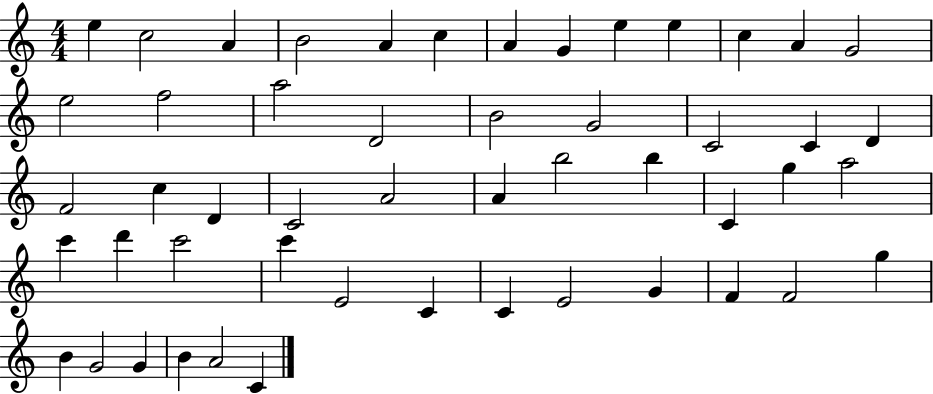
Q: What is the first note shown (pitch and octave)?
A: E5